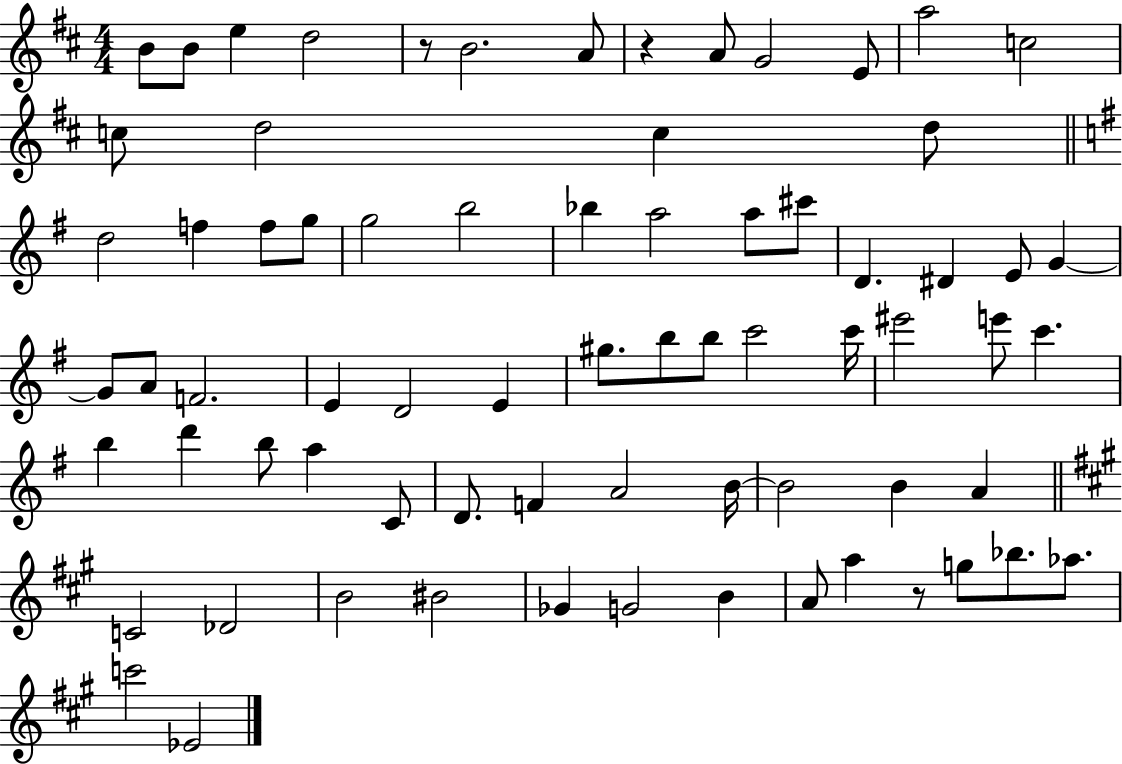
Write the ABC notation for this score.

X:1
T:
M:4/4
L:1/8
K:D
B B e2 d4 | z B6 A | z2 A G4 E | a4 =c4 |
=c d4 =c2 d ||
K:G
d4 =f2 =f g | g4 b4 | _b2 a4 a ^c' | D3 ^D2 E G2- |
G A =F6 | E2 D4 E2 | ^g3/2 b b c'4 c'/2 | ^e'4 =e' c'3 |
b2 d'2 b a2 C | D3/2 =F2 A4 B/2- | B4 B2 A2 ||
K:A
=C4 _D4 | B4 ^B4 | _G2 =G4 B2 | A a2 z =g _b3/2 _a3/2 |
=c'4 _E4 |]